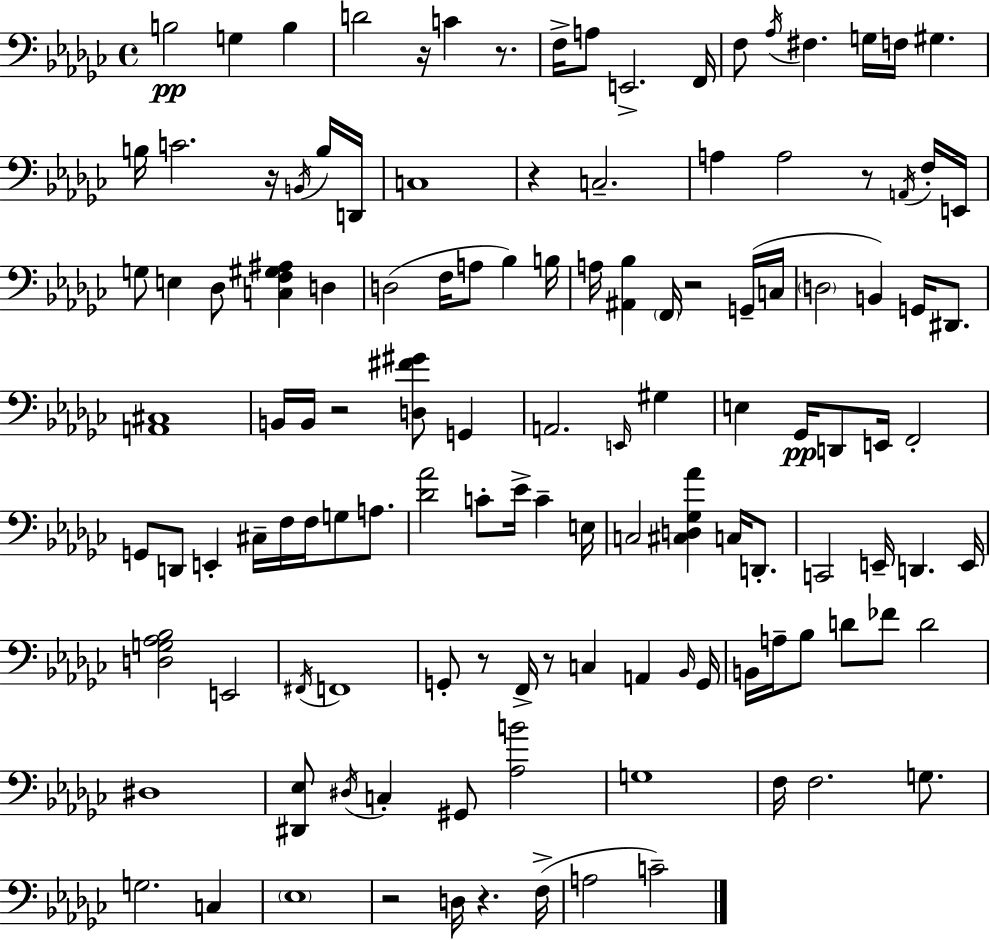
X:1
T:
M:C
L:1/8
K:Ebm clef=bass
!pp!=B,4 =G,2 =B,2 | =D4 z/2 =C2 z3/2 | !accent!F,/2 =A, !accent!=E,,6 F,,/2 | F, {/A,/2} ^F,3 =G,/2 =F,/2 ^G,3 |
=B,/2 =C6 z/2 {/=B,,/2} =B,/2 =D,,/2 | =C,8 | z2 !tenuto!=C,6 | =A,2 =A,4 z {/=A,,/2} .F,/2 =E,,/2 |
=G, =E,2 D, [=C,F,^G,^A,]2 =D,2 | (=D,4 F,/2 =A, B,2) =B,/2 | =A,/2 [^A,,B,]2 F,,/2 z4 (!tenuto!=G,,/2 =C,/2 | =D,4 =B,,2) =G,,/2 ^D,,3/2 |
[=A,,^C,]8 | =B,,/2 =B,,/2 z4 [=D,^F^G] =G,,2 | =A,,6 {=E,,/2} ^G,2 | =E,2 !pp!G,,/2 =D,, =E,,/2 .F,,4 |
=G,, =D,, .=E,,2 !tenuto!^C,/2 F,/2 F,/2 =G, =A,3/2 | [DA]4 .=C !accent!E/2 !tenuto!=C2 =E,/2 | =C,4 [^C,=D,G,A]2 =C,/2 .=D,,3/2 | =C,,4 !tenuto!=E,,/2 =D,,3 =E,,/2 |
[=D,=G,A,B,]4 =E,,4 | {/^F,,/2} =F,,8 | .=G,, z !accent!F,,/2 z =C,2 =A,,2 {B,,/2} =G,,/2 | =B,,/2 !tenuto!=A,/2 _B, =D _F =D4 |
^D,8 | [^D,,E,] {/^D,/2} .=C,2 ^G,, [A,=B]4 | =G,8 | F,/2 F,6 =G,3/2 |
=G,6 =C,2 | E,8 | z4 =D,/2 z3 (!accent!F,/2 | =A,4 !tenuto!=C4) |]